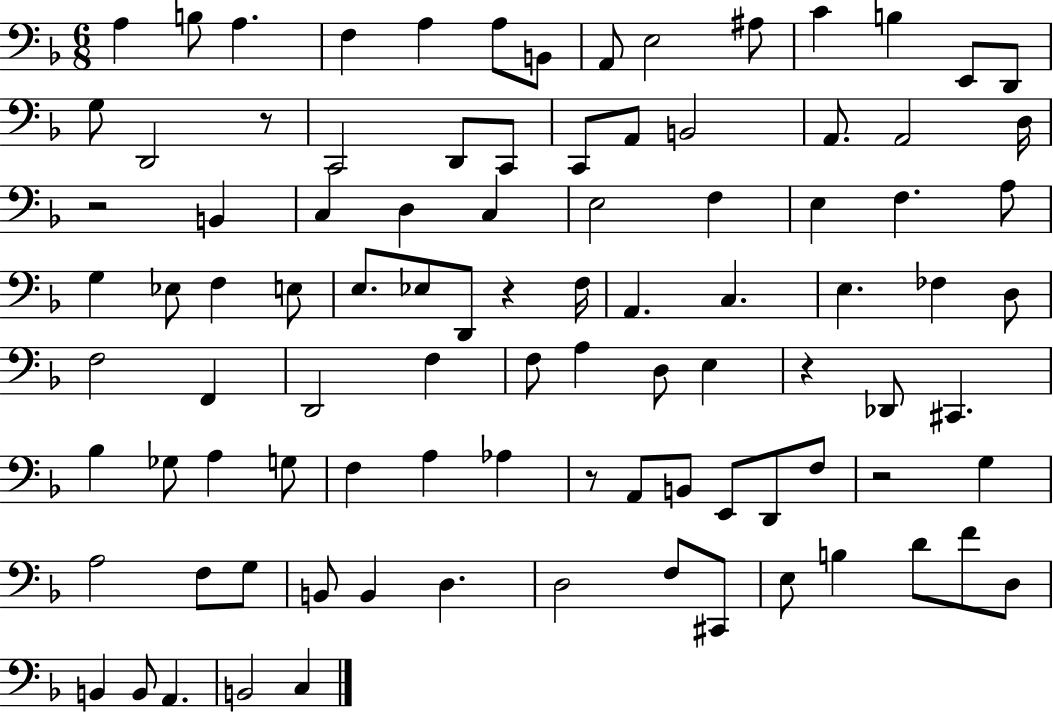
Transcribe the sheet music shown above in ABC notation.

X:1
T:
M:6/8
L:1/8
K:F clef=bass
A,2 =B, A,3 | F,2 A,2 A, =B,, | A,, E,4 ^A, | C2 =B,2 E,, D,, |
G, D,,4 z | C,,4 D,, C,, | C,, A,, =B,,4 | A,,3/2 A,,4 D,/2 |
z4 =B,,2 | C,2 D,2 C,2 | E,4 F,2 | E,2 F,3 A, |
G,2 _E, F,2 =E, | E,3/2 _E, D,, z2 F,/2 | A,,3 C,3 | E,3 _F,2 D, |
F,4 F,,2 | D,,4 F,2 | F, A,2 D, E,2 | z2 _D,, ^C,,3 |
B,2 _G, A,2 =G, | F,2 A,2 _A,2 | z A,, =B,, E,, D,, F, | z4 G,2 |
A,4 F, G, | =B,, =B,,2 D,3 | D,4 F, ^C,, | E, =B,2 D F D, |
=B,,2 =B,, A,,3 | =B,,4 C,2 |]